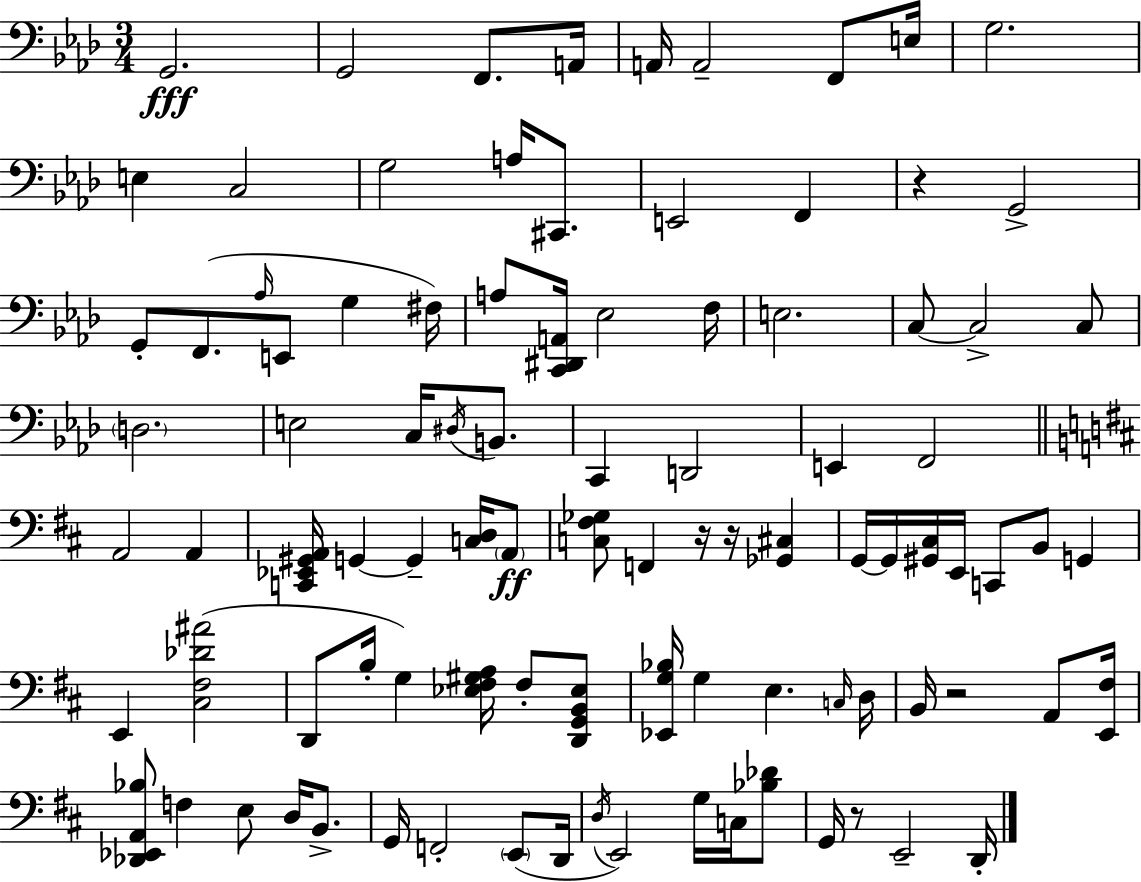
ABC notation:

X:1
T:
M:3/4
L:1/8
K:Fm clef=bass
!fff!G,,6 | G,,4 F,,3/2 =A,,/2 | =A,,/2 !tenuto!=A,,4 F,, =E,/2 | G,6 |
=E,2 C,4 | G,4 =A,/2 ^C,,3/2 | =E,,4 F,,2 | z2 !accent!G,,4 |
.G,, (F,,3/2 {A,/2} =E,, G,2 ^F,/2) | =A, [C,,^D,,=A,,]/2 E,4 F,/2 | =E,6 | C,- !accent!C,4 C, |
=D,6 | =E,4 C,/2 {/^D,/2} =B,,3/2 | C,,2 =D,,4 | =E,,2 F,,4 ||
K:D clef=bass
A,,4 A,,2 | [=C,,_E,,^G,,A,,]/2 =G,,2- !tenuto!=G,,2 [=C,D,]/2 !ff!A,, | [=C,F,_G,] =F,,2 z/2 z/2 [_G,,^C,]2 | G,,/2- G,,/2 [^G,,C,]/2 E,,/2 =C,, B,, =G,,2 |
E,,2 ([C,F,_D^A]4 | D,, .B,/2 G,2) [_E,F,^G,A,]/2 .F, [D,,=G,,B,,_E,] | [_E,,G,_B,]/2 G,2 =E,3 {=C,/2} D,/2 | B,,/2 z4 A,, [E,,F,]/2 |
[_D,,_E,,A,,_B,] =F,2 =E, =D,/2 !accent!=B,,3/2 | G,,/2 .=F,,4 (E,, D,,/2 | {/D,/2} E,,4) G,/2 =C,/2 [_B,_D] | G,,/2 z !tenuto!E,,4 .D,,/2 |]